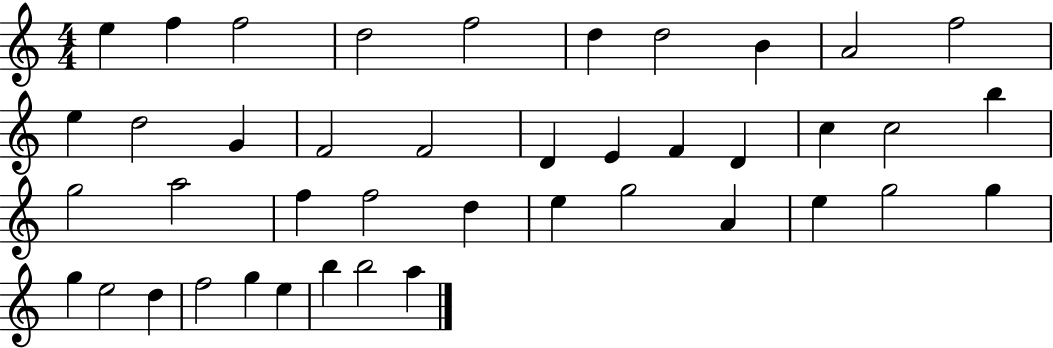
E5/q F5/q F5/h D5/h F5/h D5/q D5/h B4/q A4/h F5/h E5/q D5/h G4/q F4/h F4/h D4/q E4/q F4/q D4/q C5/q C5/h B5/q G5/h A5/h F5/q F5/h D5/q E5/q G5/h A4/q E5/q G5/h G5/q G5/q E5/h D5/q F5/h G5/q E5/q B5/q B5/h A5/q